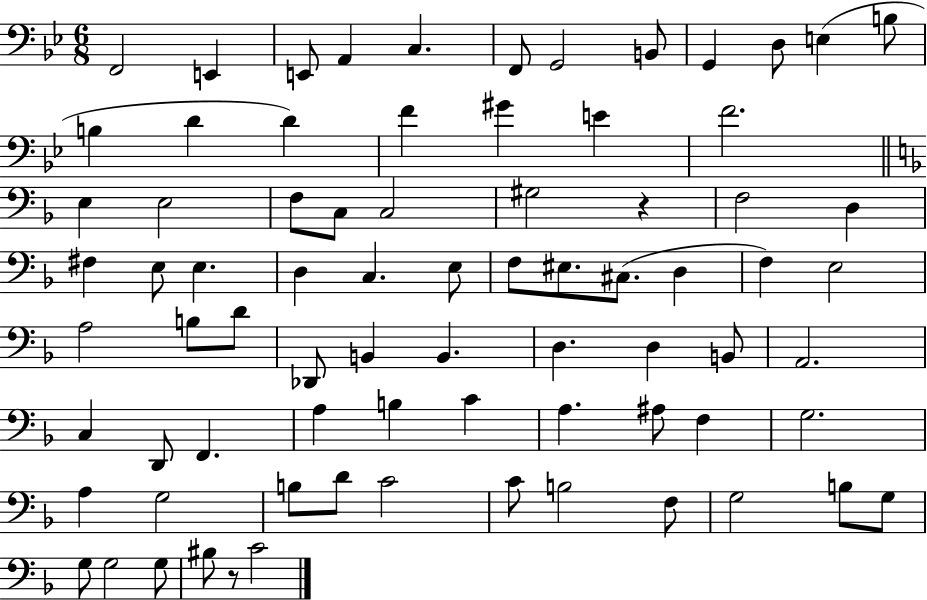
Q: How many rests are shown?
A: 2